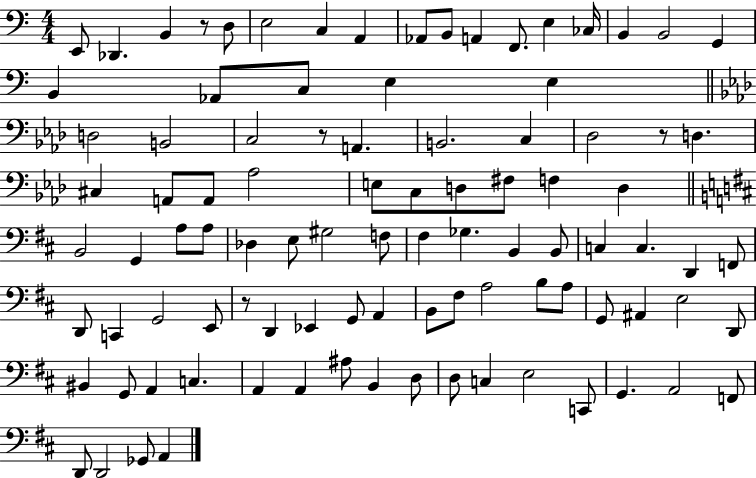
{
  \clef bass
  \numericTimeSignature
  \time 4/4
  \key c \major
  e,8 des,4. b,4 r8 d8 | e2 c4 a,4 | aes,8 b,8 a,4 f,8. e4 ces16 | b,4 b,2 g,4 | \break b,4 aes,8 c8 e4 e4 | \bar "||" \break \key aes \major d2 b,2 | c2 r8 a,4. | b,2. c4 | des2 r8 d4. | \break cis4 a,8 a,8 aes2 | e8 c8 d8 fis8 f4 d4 | \bar "||" \break \key d \major b,2 g,4 a8 a8 | des4 e8 gis2 f8 | fis4 ges4. b,4 b,8 | c4 c4. d,4 f,8 | \break d,8 c,4 g,2 e,8 | r8 d,4 ees,4 g,8 a,4 | b,8 fis8 a2 b8 a8 | g,8 ais,4 e2 d,8 | \break bis,4 g,8 a,4 c4. | a,4 a,4 ais8 b,4 d8 | d8 c4 e2 c,8 | g,4. a,2 f,8 | \break d,8 d,2 ges,8 a,4 | \bar "|."
}